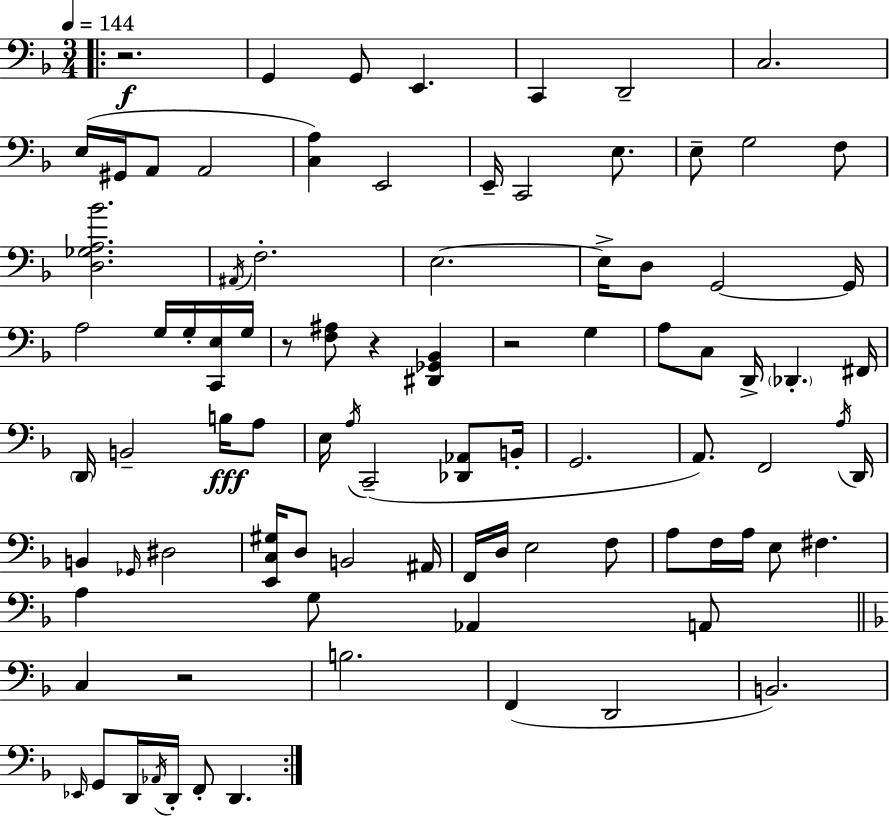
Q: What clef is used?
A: bass